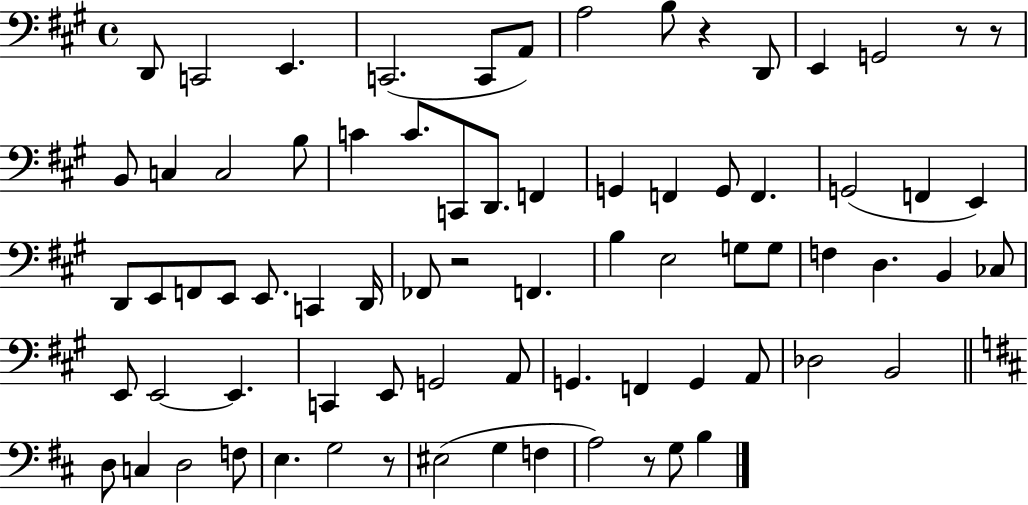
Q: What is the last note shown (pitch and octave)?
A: B3